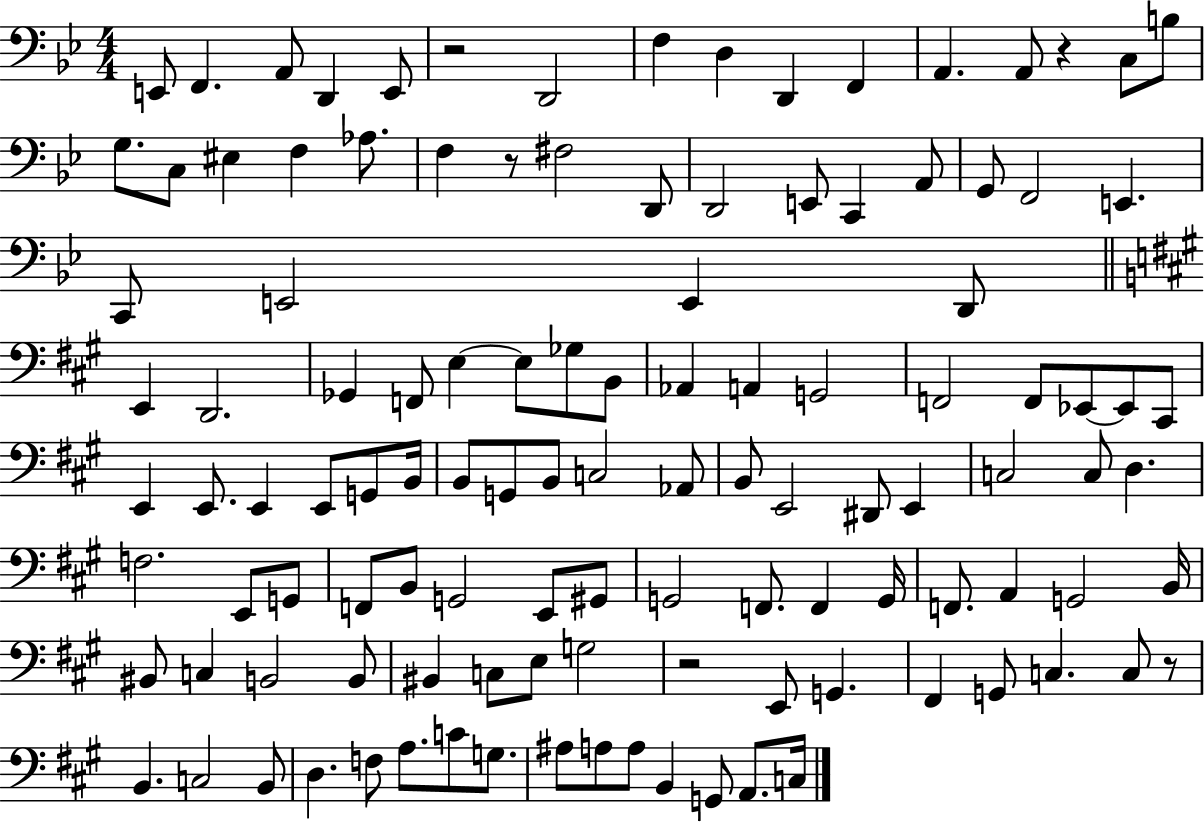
E2/e F2/q. A2/e D2/q E2/e R/h D2/h F3/q D3/q D2/q F2/q A2/q. A2/e R/q C3/e B3/e G3/e. C3/e E#3/q F3/q Ab3/e. F3/q R/e F#3/h D2/e D2/h E2/e C2/q A2/e G2/e F2/h E2/q. C2/e E2/h E2/q D2/e E2/q D2/h. Gb2/q F2/e E3/q E3/e Gb3/e B2/e Ab2/q A2/q G2/h F2/h F2/e Eb2/e Eb2/e C#2/e E2/q E2/e. E2/q E2/e G2/e B2/s B2/e G2/e B2/e C3/h Ab2/e B2/e E2/h D#2/e E2/q C3/h C3/e D3/q. F3/h. E2/e G2/e F2/e B2/e G2/h E2/e G#2/e G2/h F2/e. F2/q G2/s F2/e. A2/q G2/h B2/s B#2/e C3/q B2/h B2/e B#2/q C3/e E3/e G3/h R/h E2/e G2/q. F#2/q G2/e C3/q. C3/e R/e B2/q. C3/h B2/e D3/q. F3/e A3/e. C4/e G3/e. A#3/e A3/e A3/e B2/q G2/e A2/e. C3/s